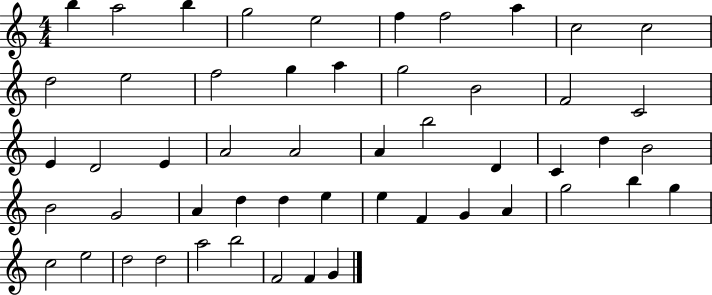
X:1
T:
M:4/4
L:1/8
K:C
b2 a4 b2 | g4 e4 | f2 f4 a2 | c4 c4 |
d4 e4 | f4 g2 a2 | g4 B4 | F4 C4 |
E2 D4 E2 | A4 A4 | A2 b4 D2 | C2 d2 B4 |
B4 G4 | A2 d2 d2 e2 | e2 F2 G2 A2 | g4 b2 g2 |
c4 e4 | d4 d4 | a4 b4 | F4 F2 G2 |]